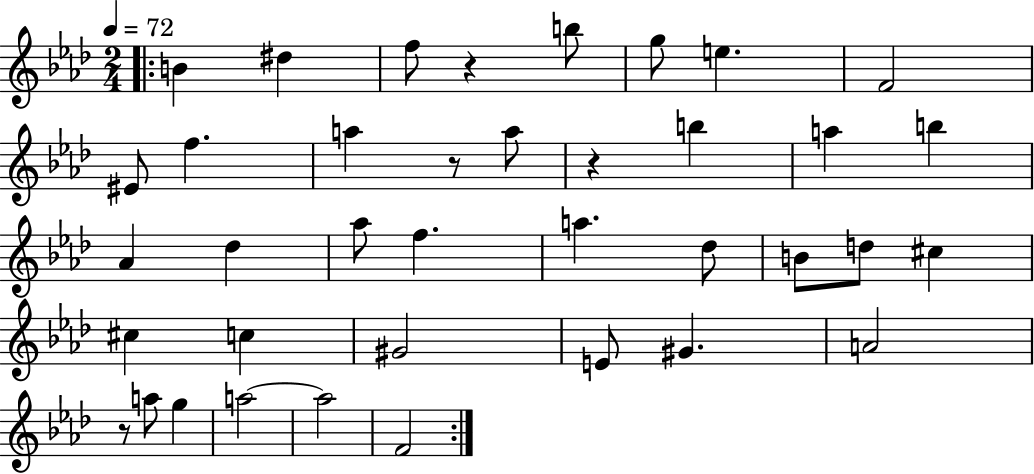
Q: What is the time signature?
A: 2/4